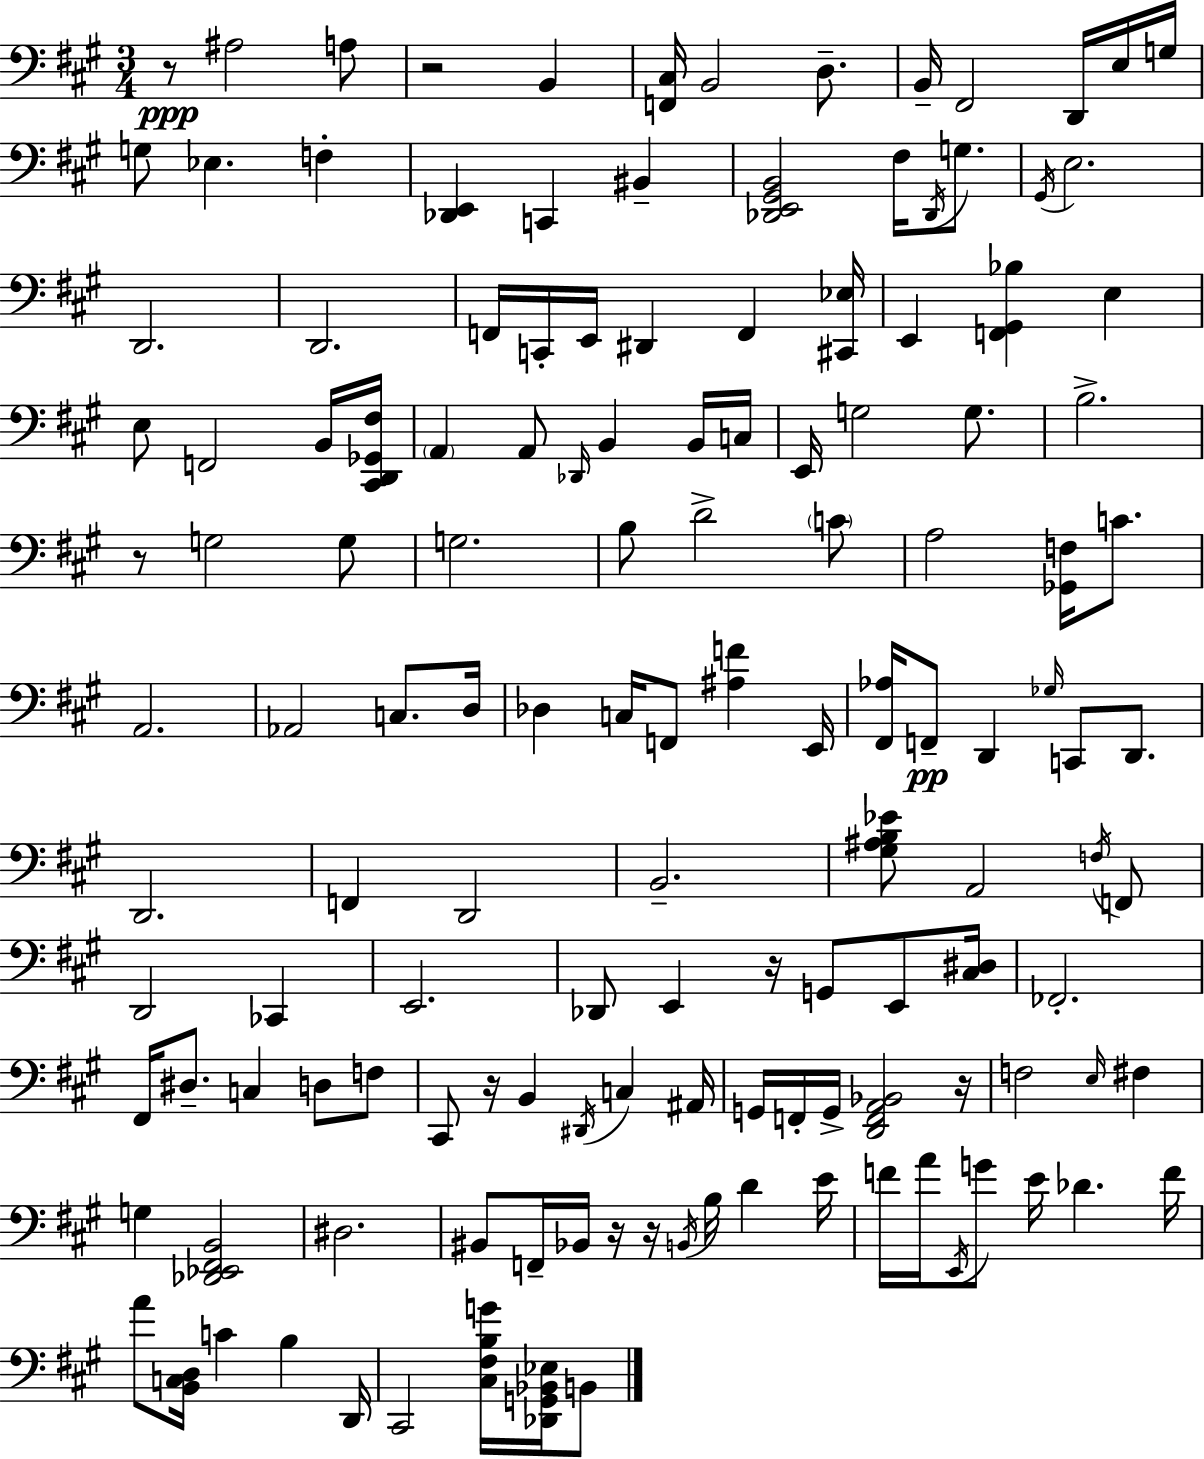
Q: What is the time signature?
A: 3/4